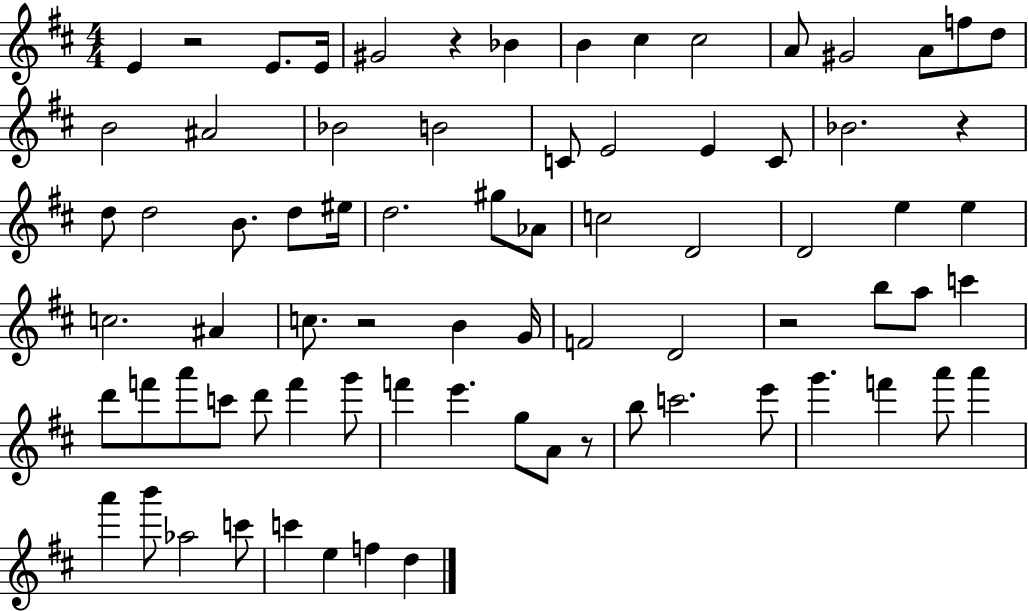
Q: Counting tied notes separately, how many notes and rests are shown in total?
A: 77